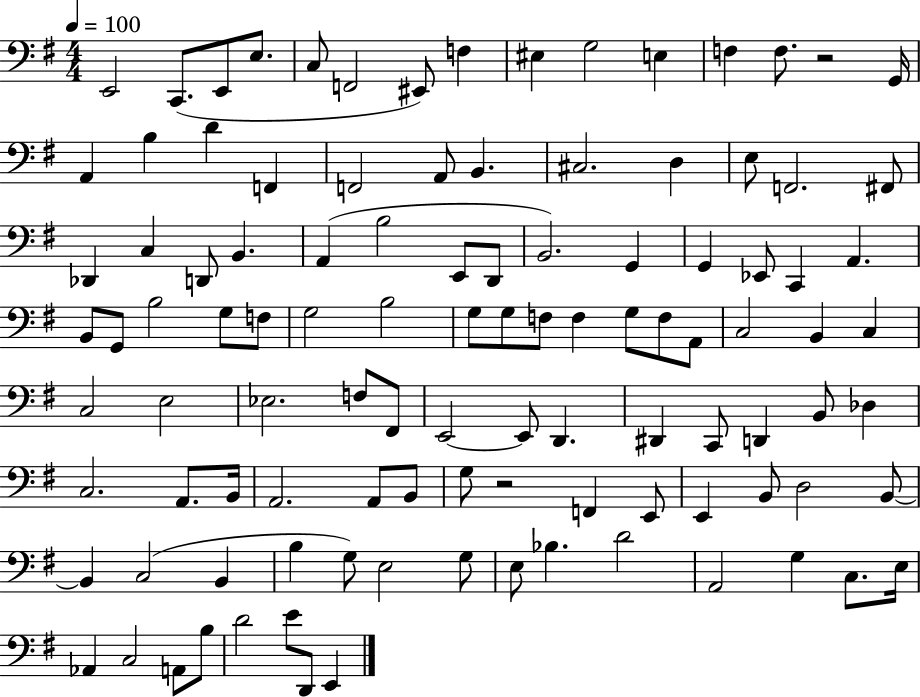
E2/h C2/e. E2/e E3/e. C3/e F2/h E#2/e F3/q E#3/q G3/h E3/q F3/q F3/e. R/h G2/s A2/q B3/q D4/q F2/q F2/h A2/e B2/q. C#3/h. D3/q E3/e F2/h. F#2/e Db2/q C3/q D2/e B2/q. A2/q B3/h E2/e D2/e B2/h. G2/q G2/q Eb2/e C2/q A2/q. B2/e G2/e B3/h G3/e F3/e G3/h B3/h G3/e G3/e F3/e F3/q G3/e F3/e A2/e C3/h B2/q C3/q C3/h E3/h Eb3/h. F3/e F#2/e E2/h E2/e D2/q. D#2/q C2/e D2/q B2/e Db3/q C3/h. A2/e. B2/s A2/h. A2/e B2/e G3/e R/h F2/q E2/e E2/q B2/e D3/h B2/e B2/q C3/h B2/q B3/q G3/e E3/h G3/e E3/e Bb3/q. D4/h A2/h G3/q C3/e. E3/s Ab2/q C3/h A2/e B3/e D4/h E4/e D2/e E2/q